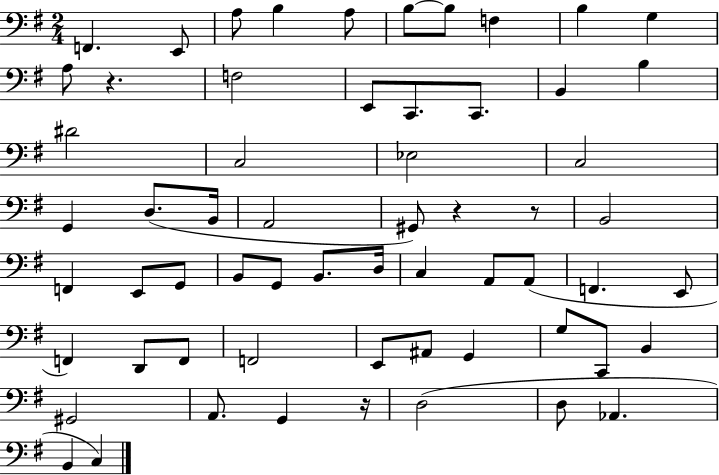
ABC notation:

X:1
T:
M:2/4
L:1/8
K:G clef=bass
=F,,3 E,, | A, B,2 A, | B,- B, =F,2 | B,2 G,2 |
A, z3 | =F,4 | E,, C,,3/2 C,,3/2 | B,,2 B,2 |
^D4 | C,4 | _E,4 | C,4 |
G,,2 (D,3/2 B,,/2 | A,,4 | ^G,,) z2 z | B,,4 |
=F,,2 E,, G,, | B,, G,, B,,3/2 D,/2 | C,2 A,, (A,, | =F,,3 E,, |
=F,,2) D,, =F,, | =F,,4 | E,, ^A,, G,,2 | G, C,, B,,2 |
^G,,4 | A,,3/2 G,,2 z/2 | (D,4 | D, _A,,3 |
B,,2 C,2) |]